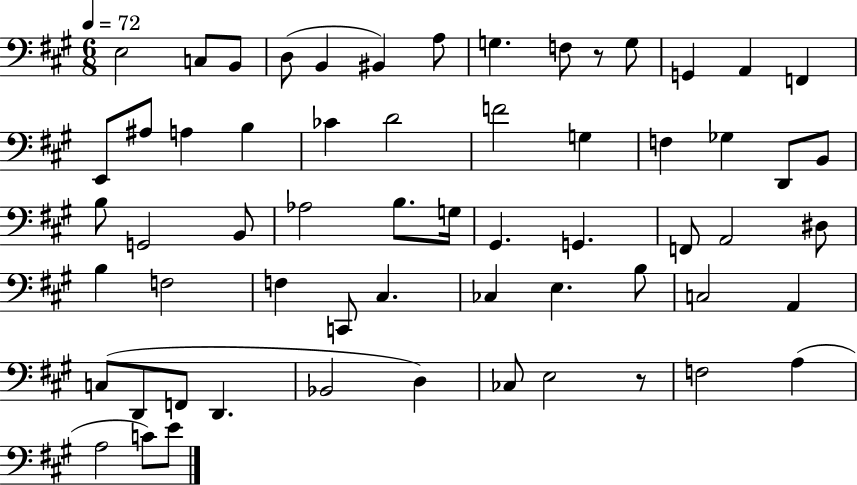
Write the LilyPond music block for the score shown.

{
  \clef bass
  \numericTimeSignature
  \time 6/8
  \key a \major
  \tempo 4 = 72
  e2 c8 b,8 | d8( b,4 bis,4) a8 | g4. f8 r8 g8 | g,4 a,4 f,4 | \break e,8 ais8 a4 b4 | ces'4 d'2 | f'2 g4 | f4 ges4 d,8 b,8 | \break b8 g,2 b,8 | aes2 b8. g16 | gis,4. g,4. | f,8 a,2 dis8 | \break b4 f2 | f4 c,8 cis4. | ces4 e4. b8 | c2 a,4 | \break c8( d,8 f,8 d,4. | bes,2 d4) | ces8 e2 r8 | f2 a4( | \break a2 c'8) e'8 | \bar "|."
}